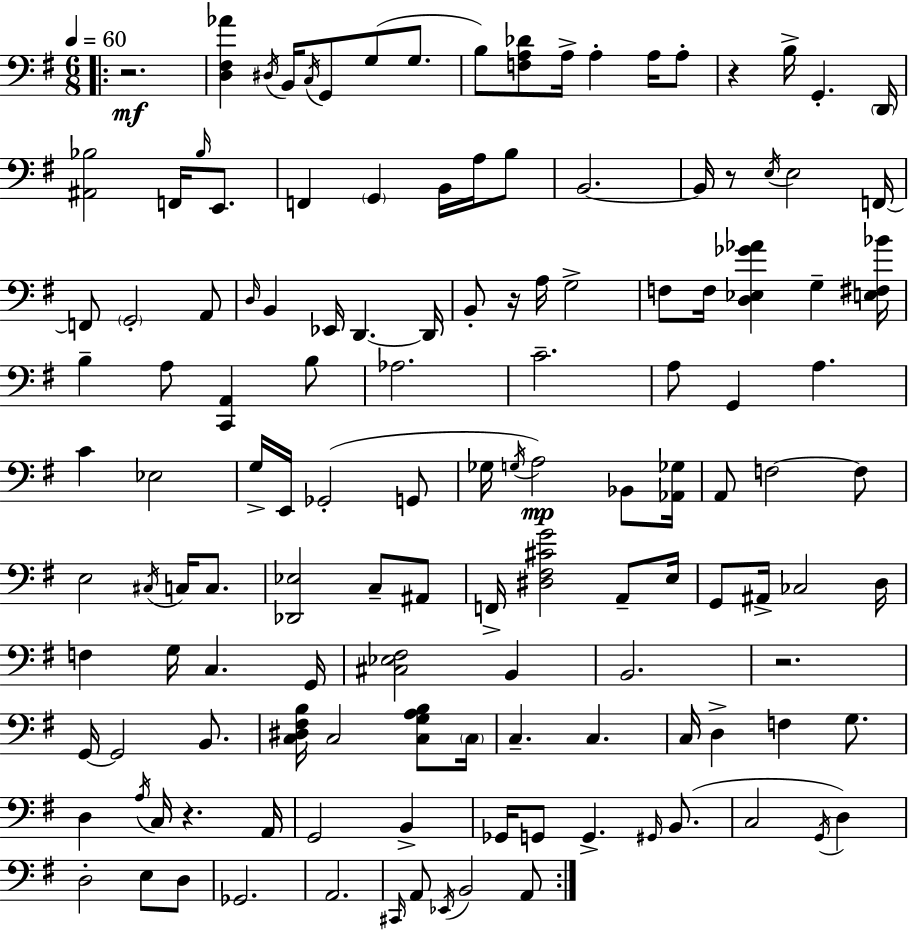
{
  \clef bass
  \numericTimeSignature
  \time 6/8
  \key e \minor
  \tempo 4 = 60
  \repeat volta 2 { \bar ".|:" r2.\mf | <d fis aes'>4 \acciaccatura { dis16 } b,16 \acciaccatura { c16 } g,8 g8( g8. | b8) <f a des'>8 a16-> a4-. a16 a8-. | r4 b16-> g,4.-. \parenthesize d,16 | \break <ais, bes>2 f,16 \grace { bes16 } e,8. | f,4 \parenthesize g,4 b,16 a16 b8 | b,2.~ | b,16 r8 \acciaccatura { e16 } e2 f,16~ | \break f,8 \parenthesize g,2-. a,8 | \grace { d16 } b,4 ees,16 d,4.~ d,16 | b,8-. r16 a16 g2-> | f8 f16 <d ees ges' aes'>4 g4-- <e fis bes'>16 | \break b4-- a8 <c, a,>4 b8 | aes2. | c'2.-- | a8 g,4 a4. | \break c'4 ees2 | g16-> e,16 ges,2-.( g,8 | ges16 \acciaccatura { g16 } a2\mp) bes,8 <aes, ges>16 | a,8 f2~ f8 | \break e2 \acciaccatura { cis16 } c16 c8. | <des, ees>2 c8-- ais,8 | f,16-> <dis fis cis' g'>2 a,8-- e16 | g,8 ais,16-> ces2 d16 | \break f4 g16 c4. g,16 | <cis ees fis>2 b,4 | b,2. | r2. | \break g,16~ g,2 b,8. | <c dis fis b>16 c2 <c g a b>8 \parenthesize c16 | c4.-- c4. | c16 d4-> f4 g8. | \break d4 \acciaccatura { a16 } c16 r4. a,16 | g,2 b,4-> | ges,16 g,8 g,4.-> \grace { gis,16 } b,8.( | c2 \acciaccatura { g,16 } d4) | \break d2-. e8 d8 | ges,2. | a,2. | \grace { cis,16 } a,8 \acciaccatura { ees,16 } b,2 a,8 | \break }
}